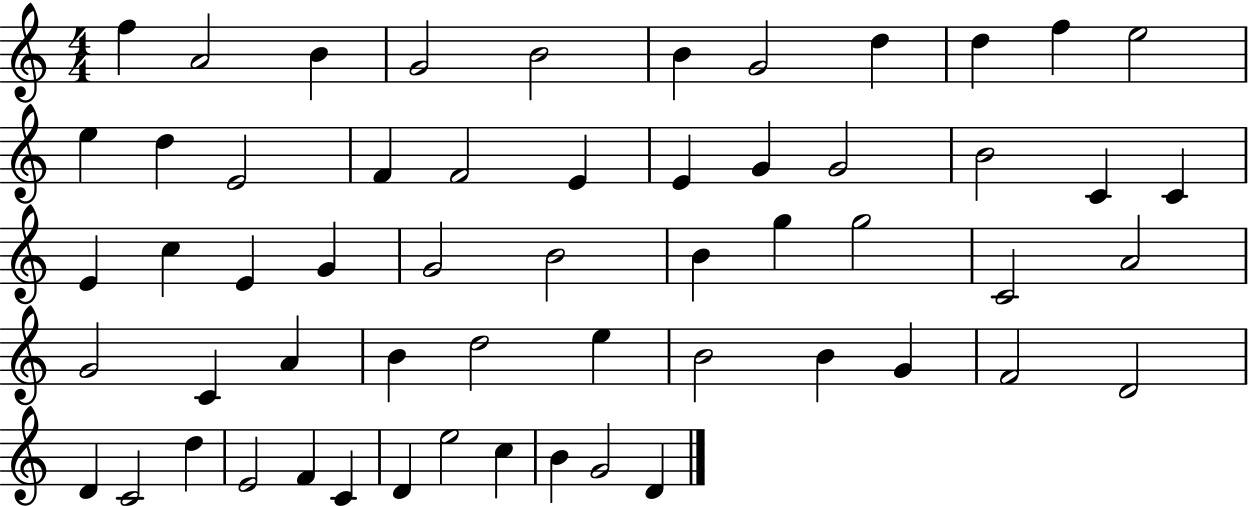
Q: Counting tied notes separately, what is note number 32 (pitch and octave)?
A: G5